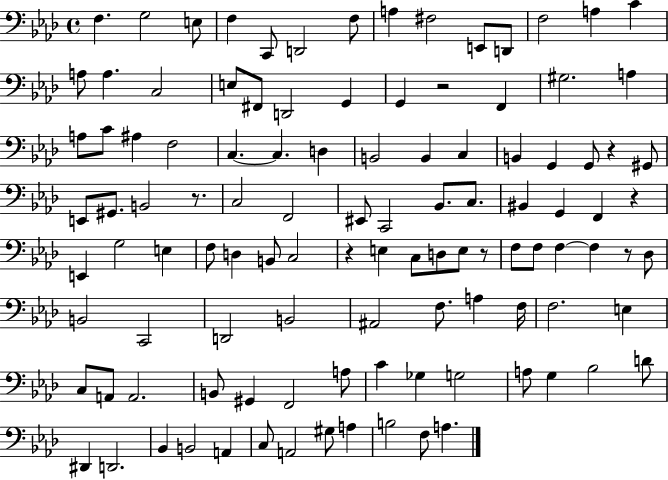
X:1
T:
M:C
L:1/8
K:Ab clef=bass
F,3 G,4 =E, | F,2 C,, =D,,4 F, | =A,2 ^F,4 =E,, =D,, | F,4 =A,2 C2 |
=A, =A,3 C,4 | =E, ^F,, =D,,4 G,,2 | G,,2 z4 F,,2 | ^G,6 =A,2 |
=A, C ^A,2 F,4 | C,3- C,3 =D,2 | =B,,4 =B,,2 C,2 | =B,,2 G,,2 G,, z2 ^G,, |
=E,, ^G,,3/2 =B,,4 z3/2 | C,4 F,,4 | ^E,, C,,4 B,,3/2 C,3/2 | ^B,,2 G,,2 F,,2 z2 |
=E,,2 G,4 =E,2 | F, =D,2 =B,, C,4 | z2 =E,2 C, =D, =E, z | F, F, F,2- F,2 z D, |
=B,,4 C,,4 | =D,,4 =B,,4 | ^A,,4 F,3/2 =A,2 F,/2 | F,6 =E,2 |
C, =A,, =A,,6 | =B,, ^G,,2 F,,4 =A, | C2 _G,2 =G,4 | =A, G,2 B,4 =D |
^D,,2 =D,,6 | B,,2 =B,,4 =A,,2 | C, =A,,4 ^G, =A,2 | =B,4 F, =A,3 |]